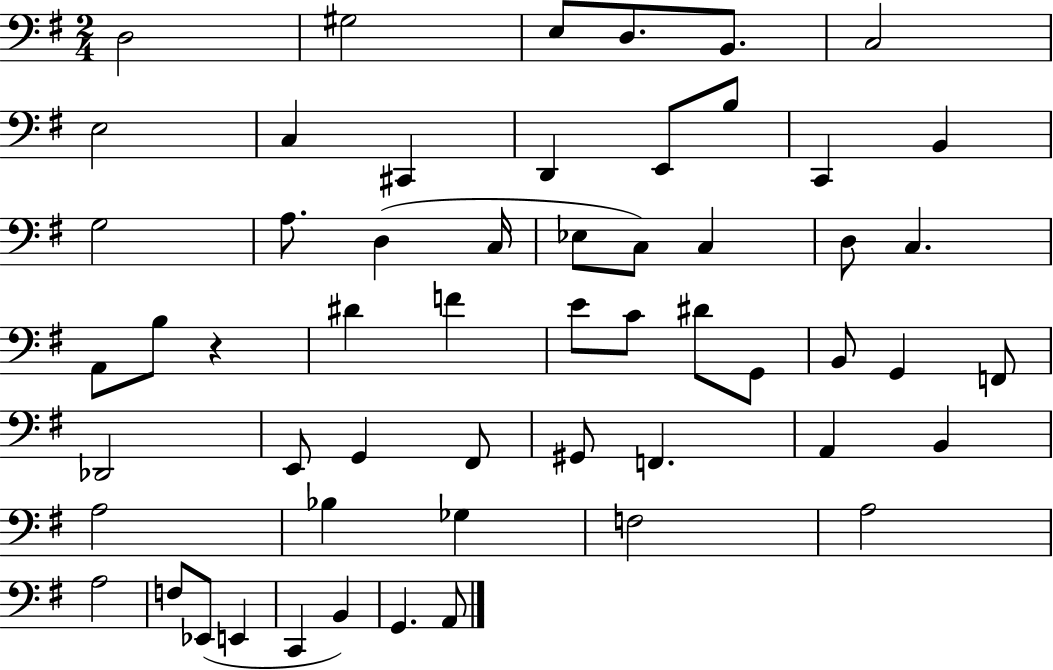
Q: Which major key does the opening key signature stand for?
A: G major